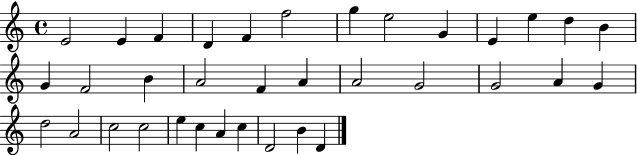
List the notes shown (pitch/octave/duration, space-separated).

E4/h E4/q F4/q D4/q F4/q F5/h G5/q E5/h G4/q E4/q E5/q D5/q B4/q G4/q F4/h B4/q A4/h F4/q A4/q A4/h G4/h G4/h A4/q G4/q D5/h A4/h C5/h C5/h E5/q C5/q A4/q C5/q D4/h B4/q D4/q